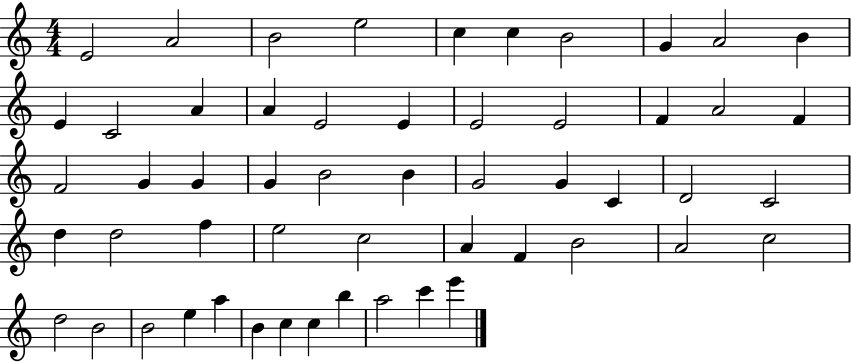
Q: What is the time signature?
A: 4/4